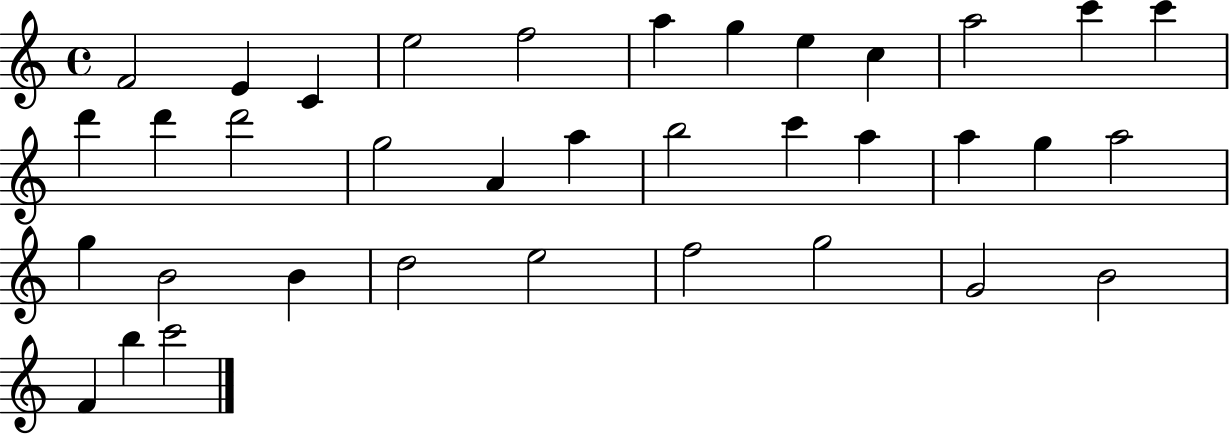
F4/h E4/q C4/q E5/h F5/h A5/q G5/q E5/q C5/q A5/h C6/q C6/q D6/q D6/q D6/h G5/h A4/q A5/q B5/h C6/q A5/q A5/q G5/q A5/h G5/q B4/h B4/q D5/h E5/h F5/h G5/h G4/h B4/h F4/q B5/q C6/h